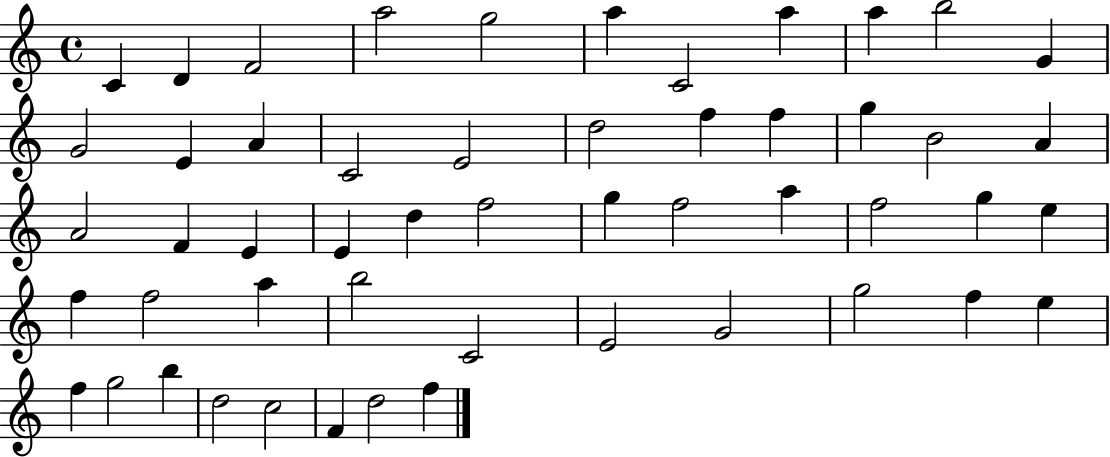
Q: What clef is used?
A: treble